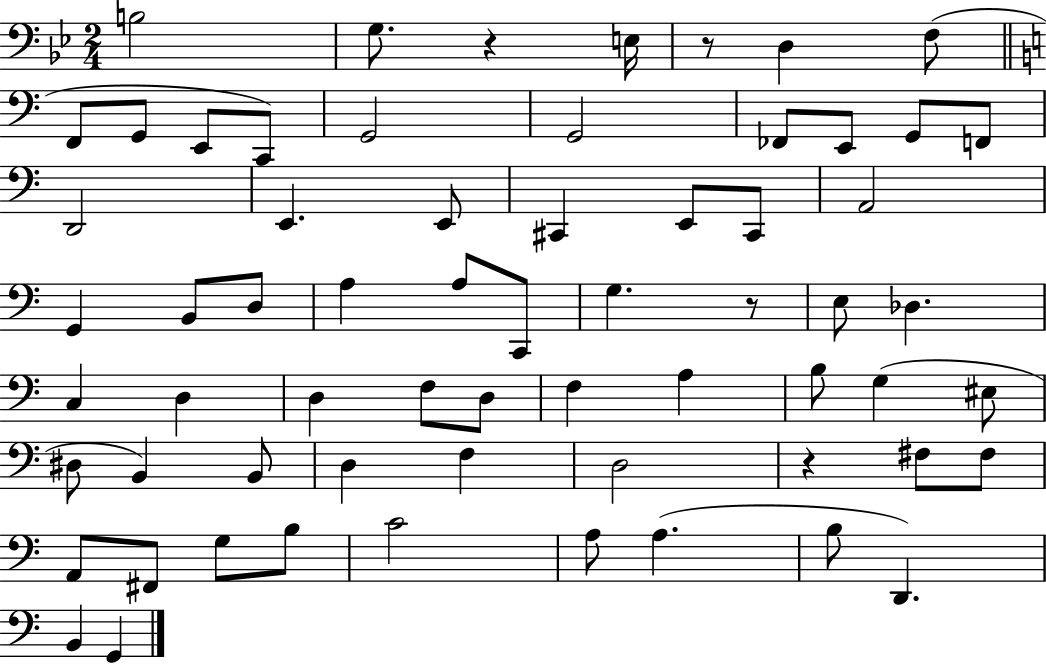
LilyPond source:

{
  \clef bass
  \numericTimeSignature
  \time 2/4
  \key bes \major
  b2 | g8. r4 e16 | r8 d4 f8( | \bar "||" \break \key c \major f,8 g,8 e,8 c,8) | g,2 | g,2 | fes,8 e,8 g,8 f,8 | \break d,2 | e,4. e,8 | cis,4 e,8 cis,8 | a,2 | \break g,4 b,8 d8 | a4 a8 c,8 | g4. r8 | e8 des4. | \break c4 d4 | d4 f8 d8 | f4 a4 | b8 g4( eis8 | \break dis8 b,4) b,8 | d4 f4 | d2 | r4 fis8 fis8 | \break a,8 fis,8 g8 b8 | c'2 | a8 a4.( | b8 d,4.) | \break b,4 g,4 | \bar "|."
}